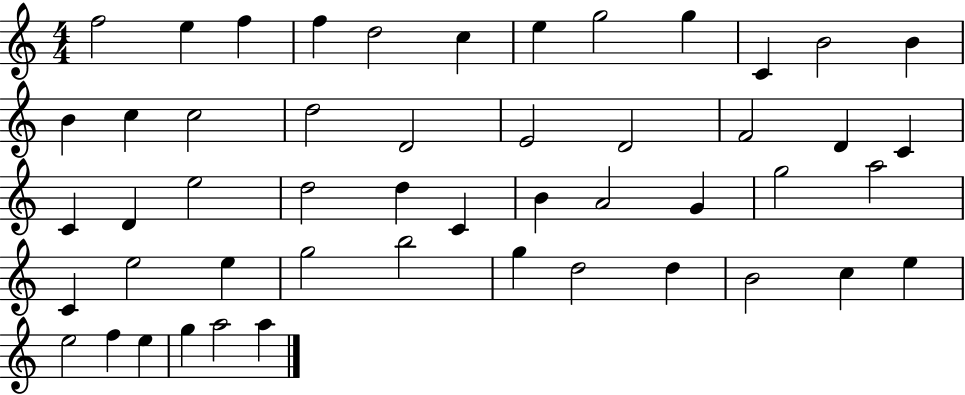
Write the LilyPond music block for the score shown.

{
  \clef treble
  \numericTimeSignature
  \time 4/4
  \key c \major
  f''2 e''4 f''4 | f''4 d''2 c''4 | e''4 g''2 g''4 | c'4 b'2 b'4 | \break b'4 c''4 c''2 | d''2 d'2 | e'2 d'2 | f'2 d'4 c'4 | \break c'4 d'4 e''2 | d''2 d''4 c'4 | b'4 a'2 g'4 | g''2 a''2 | \break c'4 e''2 e''4 | g''2 b''2 | g''4 d''2 d''4 | b'2 c''4 e''4 | \break e''2 f''4 e''4 | g''4 a''2 a''4 | \bar "|."
}